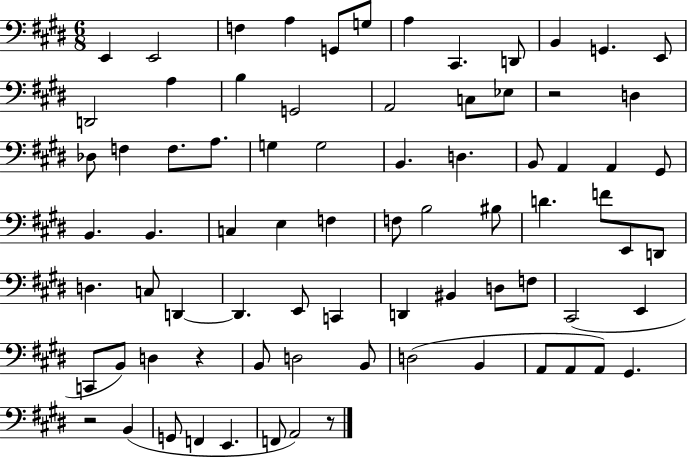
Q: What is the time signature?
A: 6/8